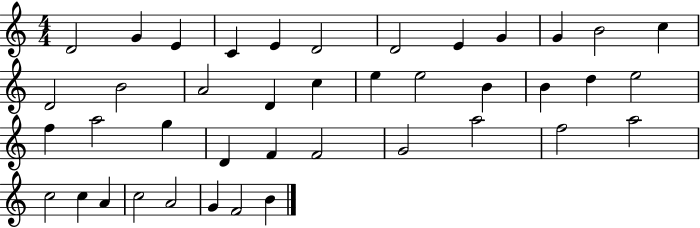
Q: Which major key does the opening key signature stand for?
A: C major